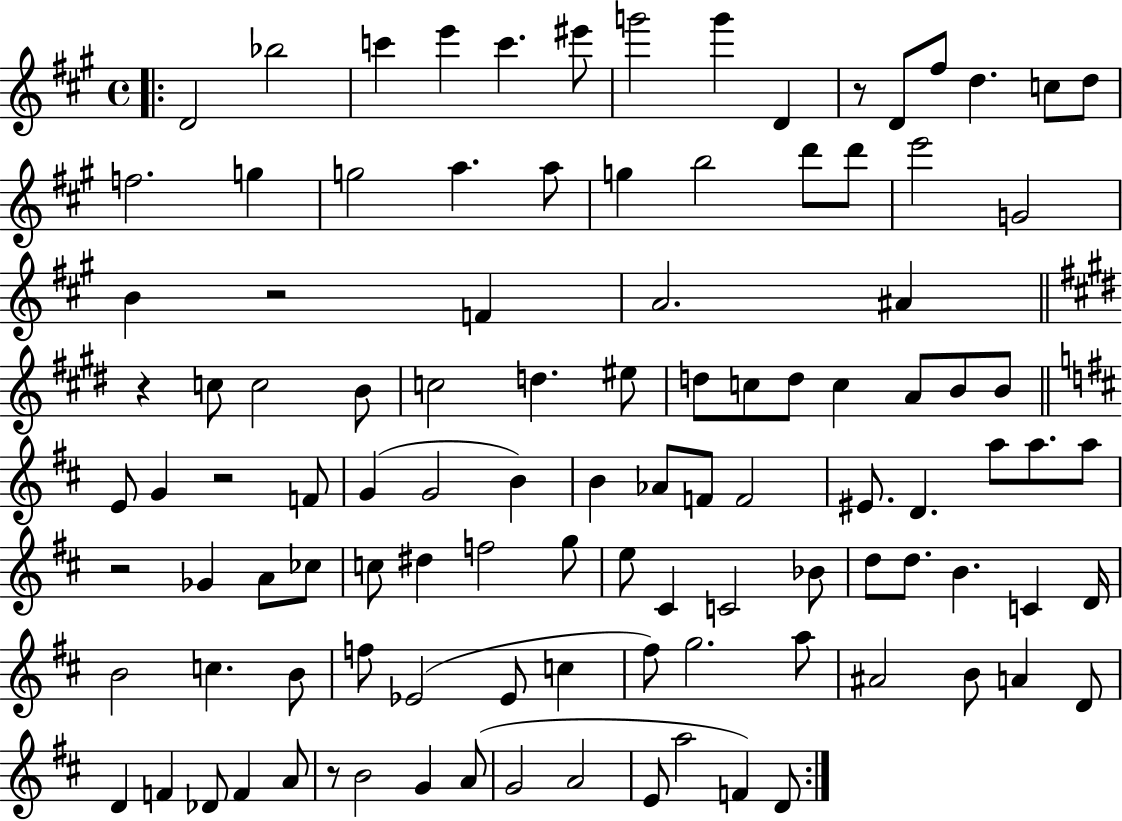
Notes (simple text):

D4/h Bb5/h C6/q E6/q C6/q. E#6/e G6/h G6/q D4/q R/e D4/e F#5/e D5/q. C5/e D5/e F5/h. G5/q G5/h A5/q. A5/e G5/q B5/h D6/e D6/e E6/h G4/h B4/q R/h F4/q A4/h. A#4/q R/q C5/e C5/h B4/e C5/h D5/q. E#5/e D5/e C5/e D5/e C5/q A4/e B4/e B4/e E4/e G4/q R/h F4/e G4/q G4/h B4/q B4/q Ab4/e F4/e F4/h E#4/e. D4/q. A5/e A5/e. A5/e R/h Gb4/q A4/e Cb5/e C5/e D#5/q F5/h G5/e E5/e C#4/q C4/h Bb4/e D5/e D5/e. B4/q. C4/q D4/s B4/h C5/q. B4/e F5/e Eb4/h Eb4/e C5/q F#5/e G5/h. A5/e A#4/h B4/e A4/q D4/e D4/q F4/q Db4/e F4/q A4/e R/e B4/h G4/q A4/e G4/h A4/h E4/e A5/h F4/q D4/e